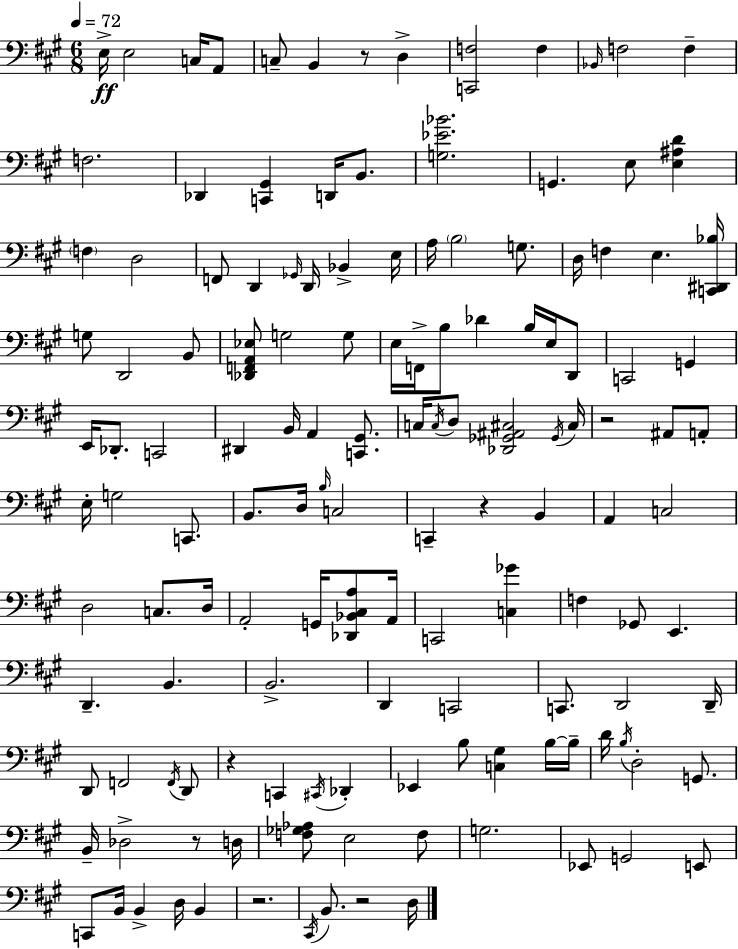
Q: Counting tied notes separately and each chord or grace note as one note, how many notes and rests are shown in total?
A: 138